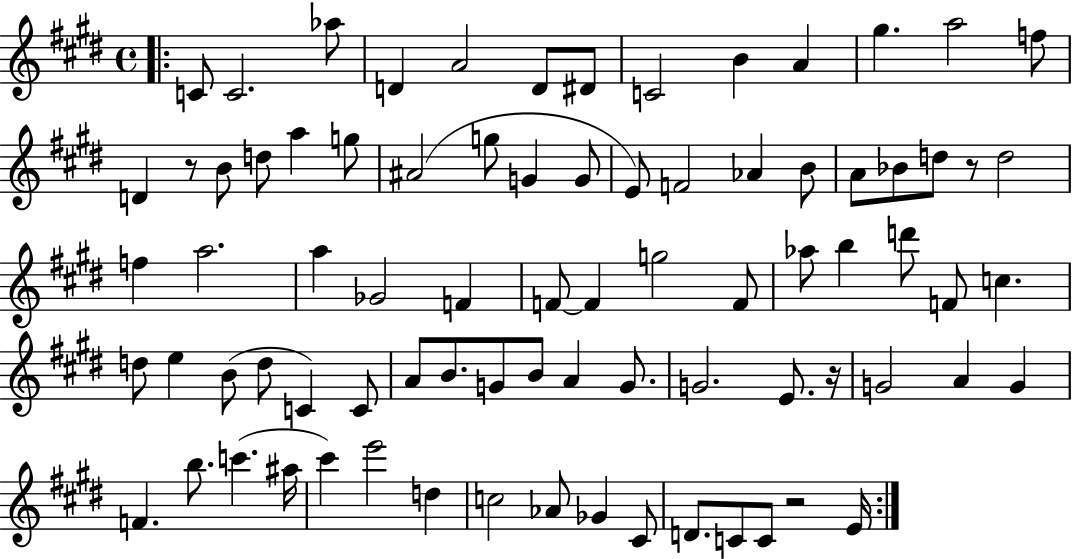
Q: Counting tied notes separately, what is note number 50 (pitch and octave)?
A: C4